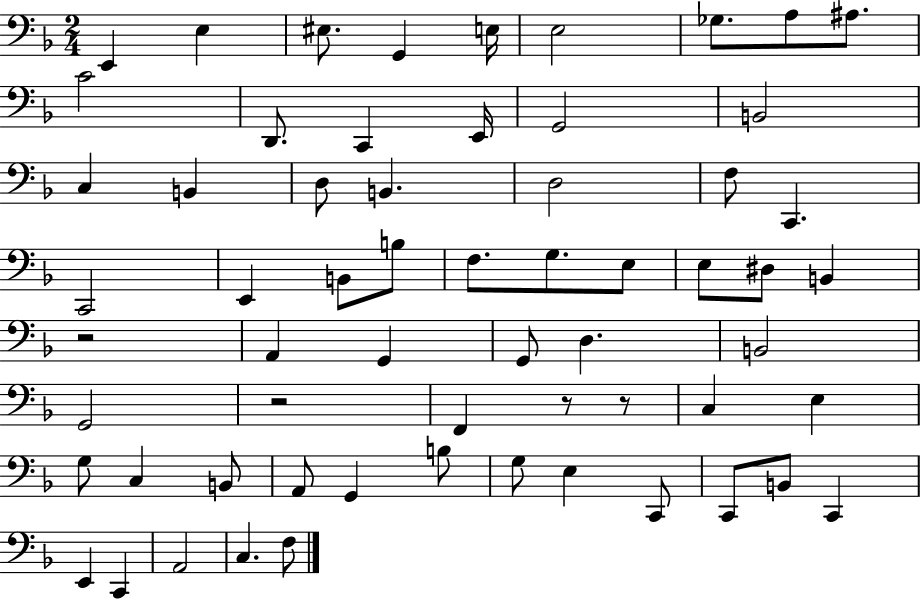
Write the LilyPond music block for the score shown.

{
  \clef bass
  \numericTimeSignature
  \time 2/4
  \key f \major
  e,4 e4 | eis8. g,4 e16 | e2 | ges8. a8 ais8. | \break c'2 | d,8. c,4 e,16 | g,2 | b,2 | \break c4 b,4 | d8 b,4. | d2 | f8 c,4. | \break c,2 | e,4 b,8 b8 | f8. g8. e8 | e8 dis8 b,4 | \break r2 | a,4 g,4 | g,8 d4. | b,2 | \break g,2 | r2 | f,4 r8 r8 | c4 e4 | \break g8 c4 b,8 | a,8 g,4 b8 | g8 e4 c,8 | c,8 b,8 c,4 | \break e,4 c,4 | a,2 | c4. f8 | \bar "|."
}